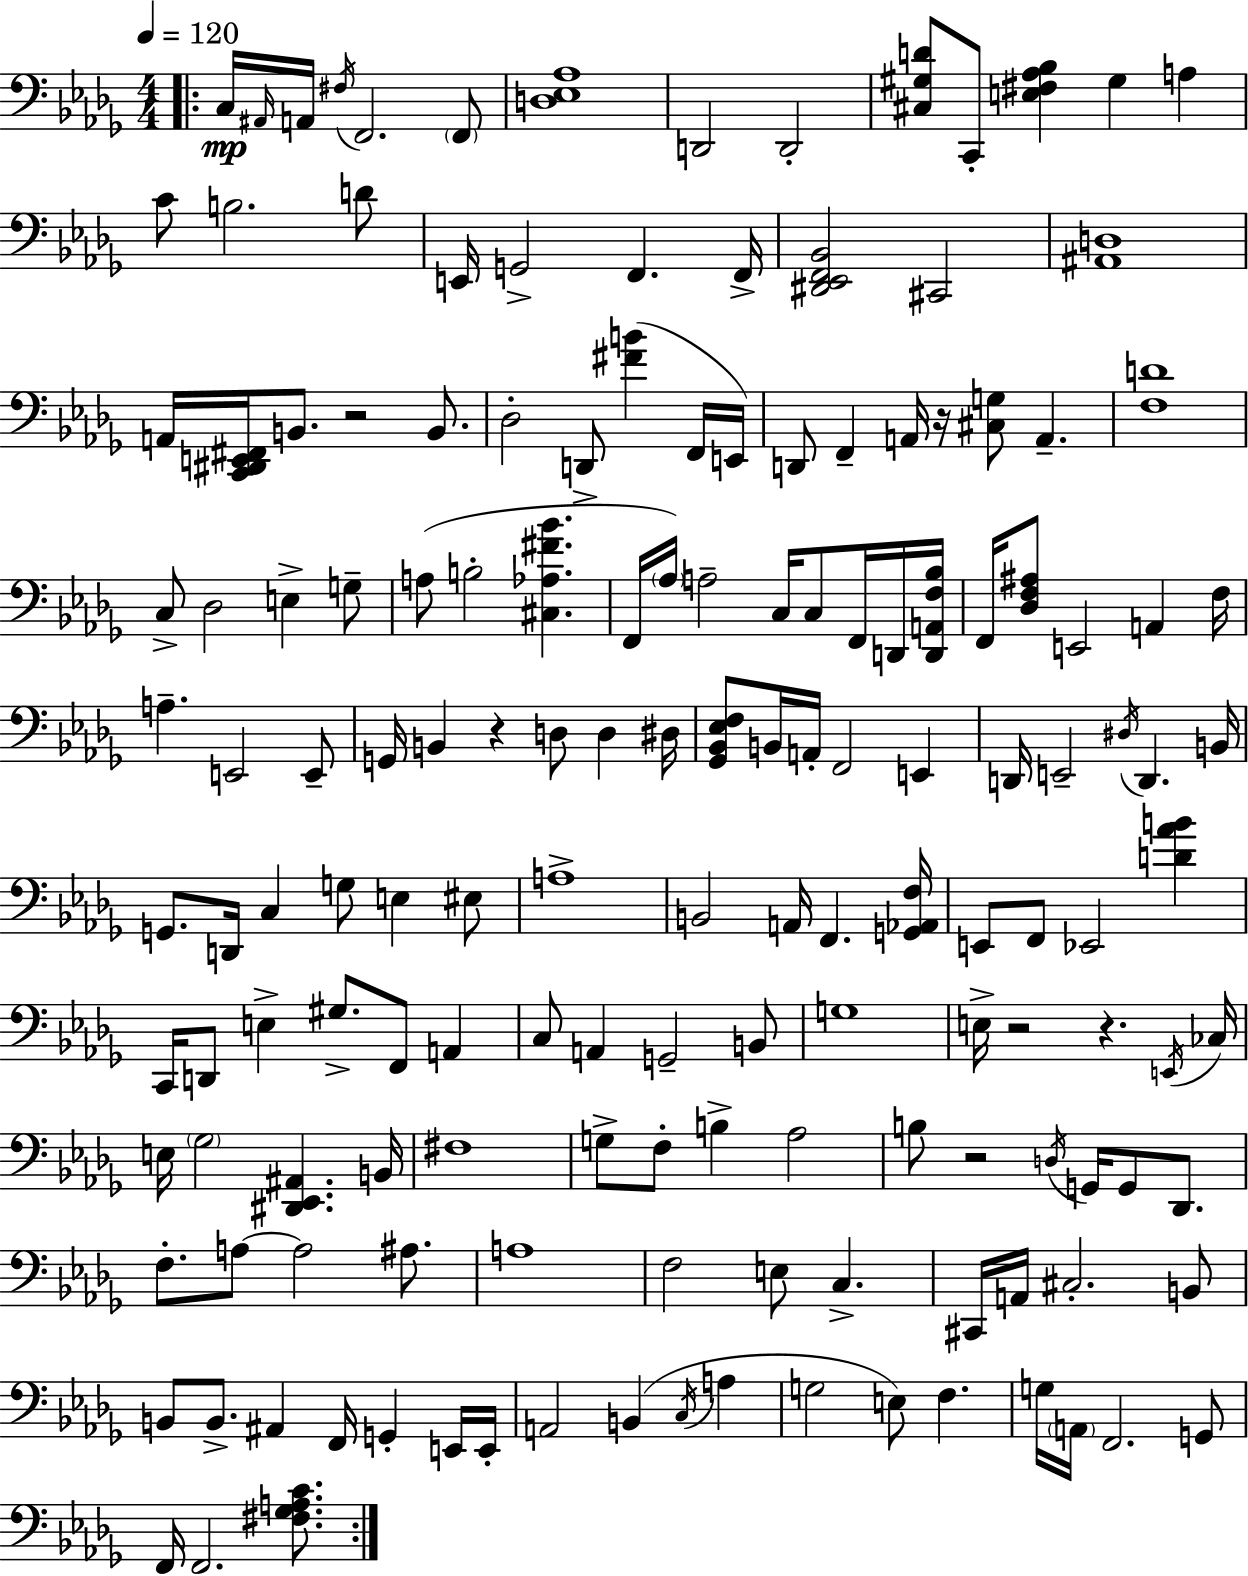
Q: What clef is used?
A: bass